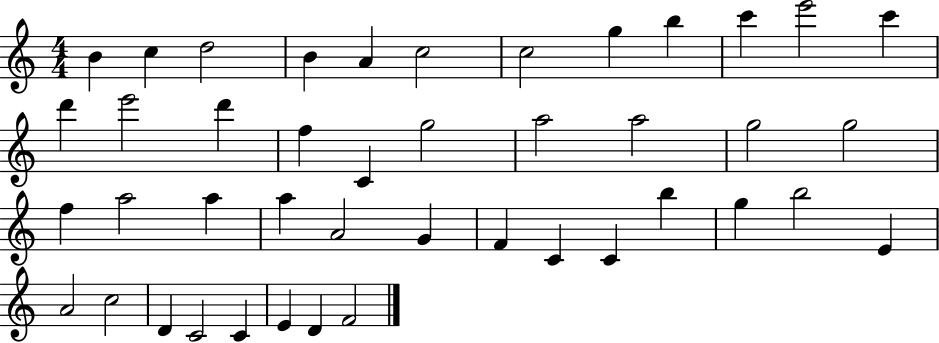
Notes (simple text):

B4/q C5/q D5/h B4/q A4/q C5/h C5/h G5/q B5/q C6/q E6/h C6/q D6/q E6/h D6/q F5/q C4/q G5/h A5/h A5/h G5/h G5/h F5/q A5/h A5/q A5/q A4/h G4/q F4/q C4/q C4/q B5/q G5/q B5/h E4/q A4/h C5/h D4/q C4/h C4/q E4/q D4/q F4/h